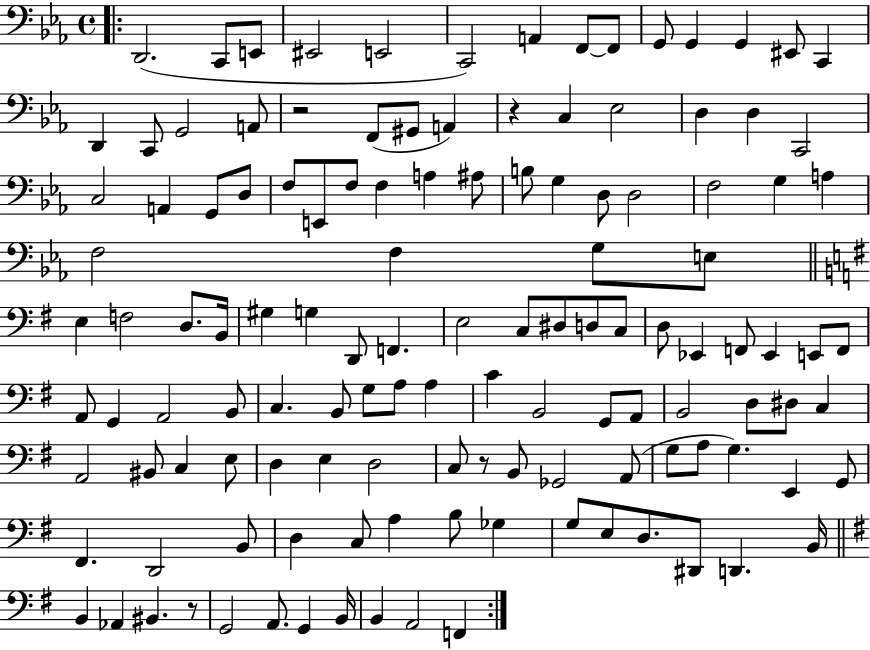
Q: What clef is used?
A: bass